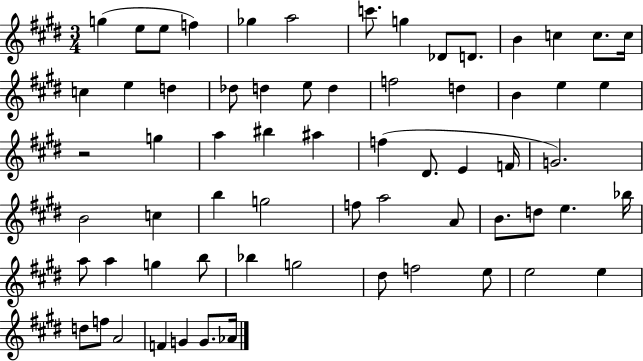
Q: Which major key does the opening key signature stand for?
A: E major